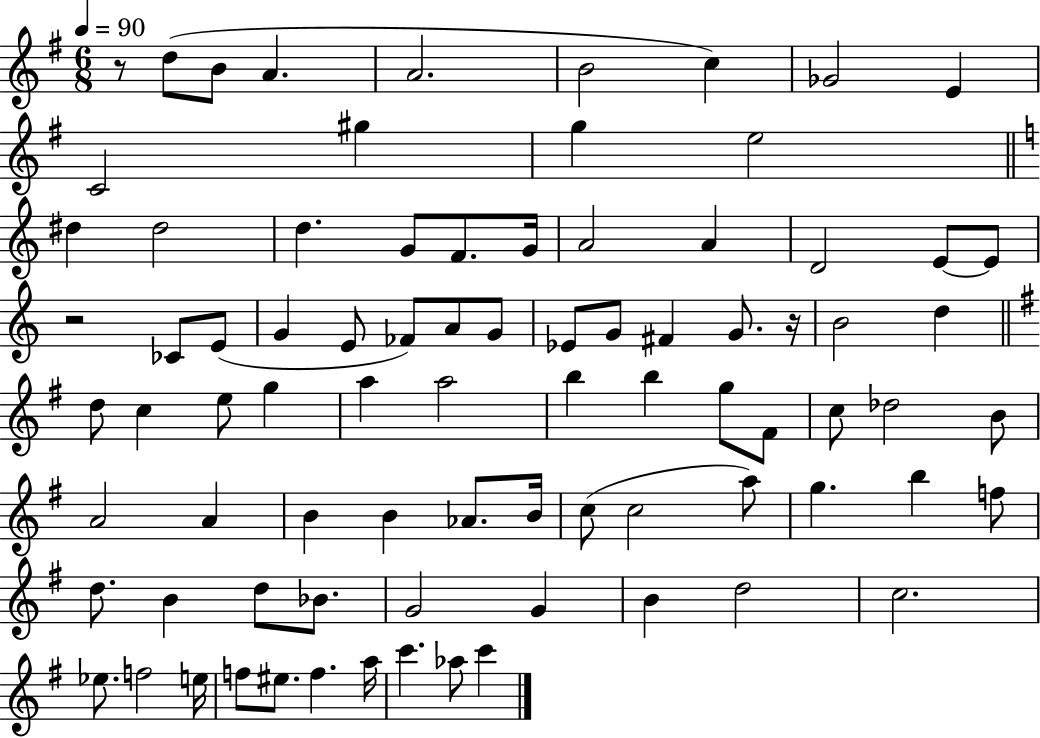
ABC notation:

X:1
T:
M:6/8
L:1/8
Q:1/4=90
K:G
z (d B A3 | A6 | B4 c2) | _G4 E2 |
C4 ^g2 | g2 e4 ||
K:C
^d2 ^d4 | d3 G F3/2 G/2 | A4 A2 | D4 E- E |
z4 _C (E | G2 E _F) A G | _E G ^F2 G3/2 z/2 | B4 d2 ||
K:G
d c2 e g2 | a2 a4 | b2 b2 g F | c _d4 B |
A4 A2 | B2 B2 _A3/2 B/2 | (c c4 a) | g3 b2 =f |
d3/2 B2 d _B3/2 | G4 G2 | B2 d4 | c6 |
_e3/2 =f4 =e/2 | =f ^e3/2 =f3 a/2 | c'3 _a c'2 |]